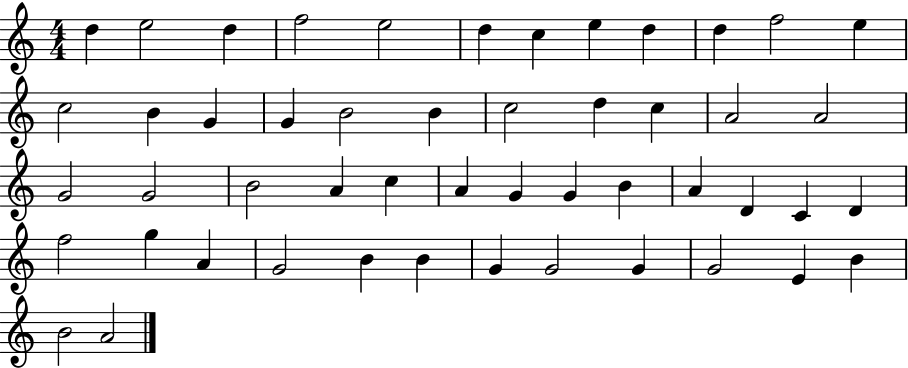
X:1
T:
M:4/4
L:1/8
K:C
d2 e4 d2 | f4 e4 | d2 c2 e2 d2 | d2 f4 e2 |
c4 B2 G2 | G2 B4 B2 | c4 d2 c2 | A4 A4 |
G4 G4 | B4 A2 c2 | A2 G2 G2 B2 | A2 D2 C2 D2 |
f4 g2 A2 | G4 B2 B2 | G2 G4 G2 | G4 E2 B2 |
B4 A4 |]